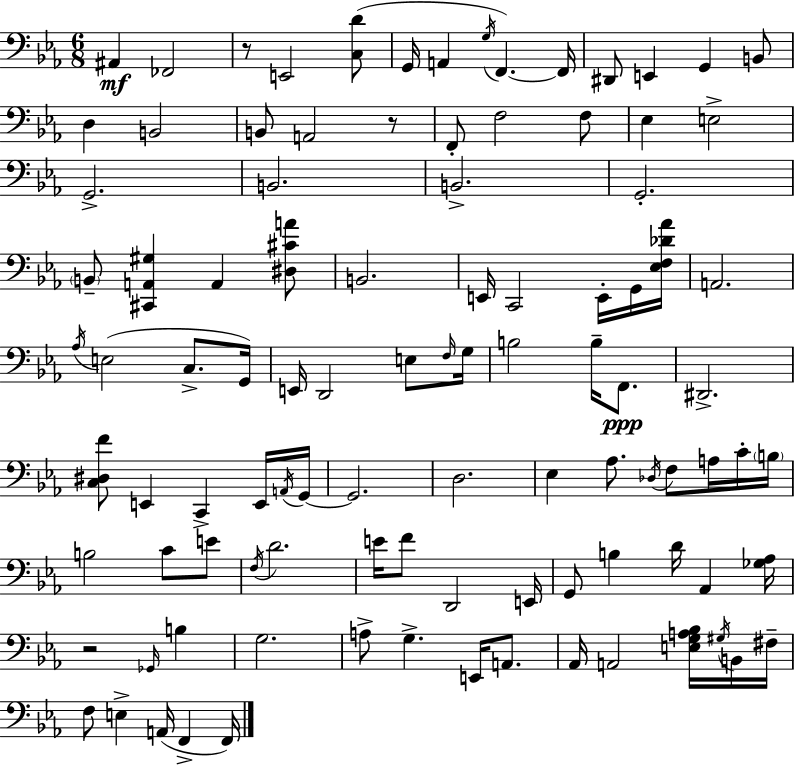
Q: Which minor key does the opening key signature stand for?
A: C minor